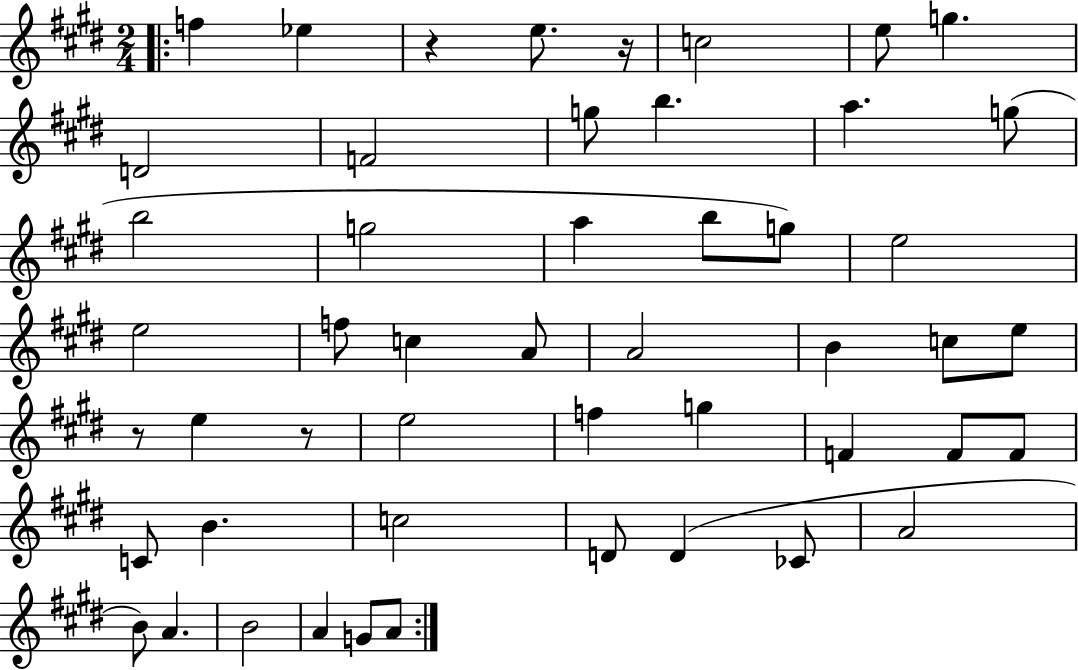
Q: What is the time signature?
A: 2/4